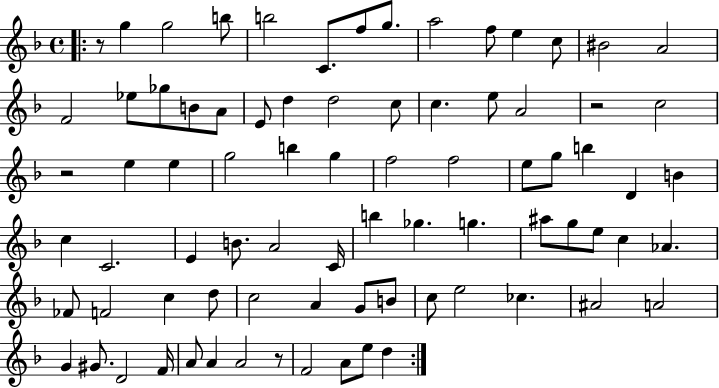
X:1
T:
M:C
L:1/8
K:F
|: z g2 g4 =b | =b4 C3/2 f g3/2 | a4 f e2 c | ^B4 A4 |
F4 _e _g =B A | E d2 d4 c | c3 e A4 | z4 c4 |
z4 e2 e2 | g4 =b2 g2 | f4 f4 | e g =b2 D2 =B2 |
c2 C6 | E2 =B3/2 A4 C/2 | =b2 _g3 =g3 | ^a g e c2 _A3 |
_F =F4 c2 d | c4 A2 G =B | c e4 _c3 | ^A4 =A4 |
G2 ^G3/2 D4 F/2 | A A2 A4 z | F4 A e d2 :|